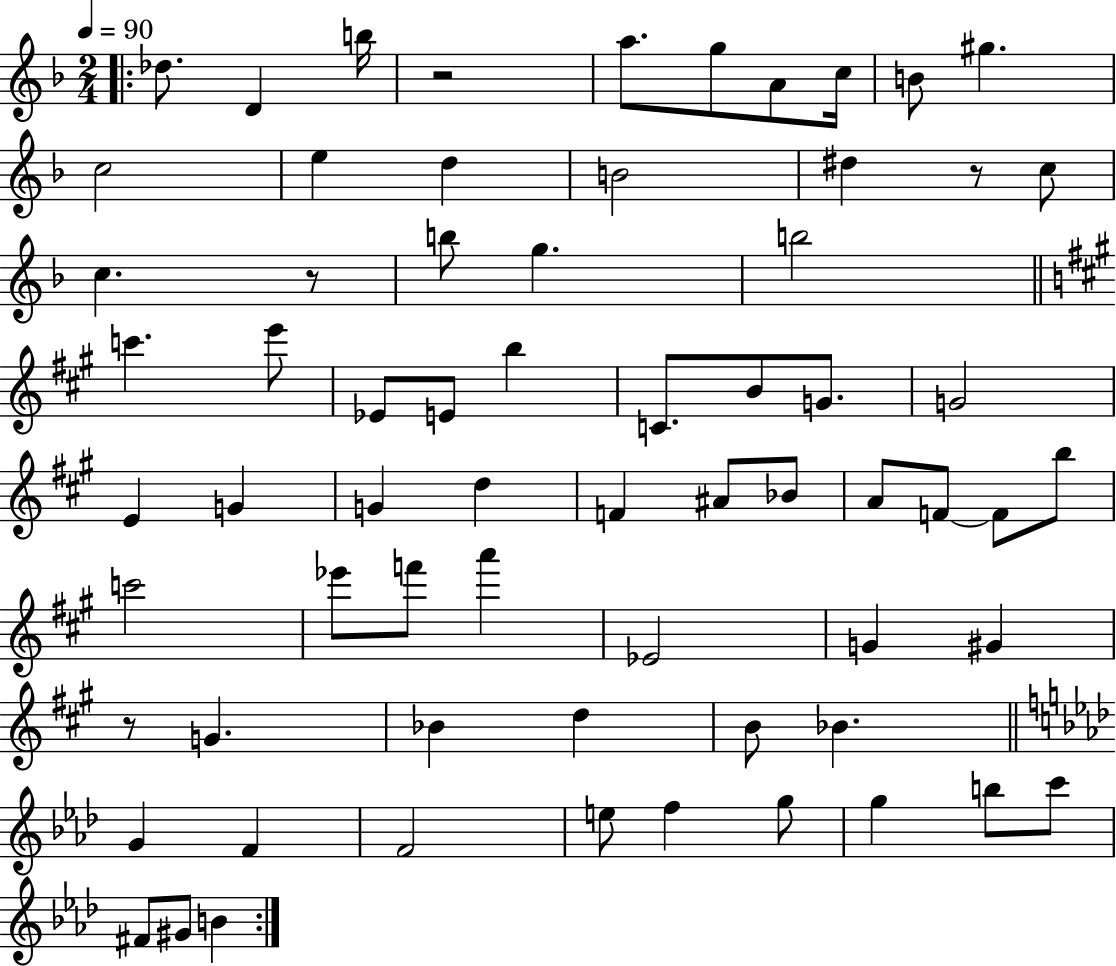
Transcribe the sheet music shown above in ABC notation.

X:1
T:
M:2/4
L:1/8
Q:1/4=90
K:F
|: _d3/2 =D2 =b/2 | z4 | a3/2 g A c/2 | =B ^g3 |
c4 | e2 d2 | =B4 | ^d2 z c |
c3 z | =b g3 | =b4 ||
K:A
=c'3 e' | _E =E b2 | =C3/2 B =G3/2 | =G4 |
E2 =G2 | =G2 d2 | =F2 ^A _B | A =F- =F b |
=c'4 | _e' =f' a'2 | _E4 | =G2 ^G2 |
z =G3 | _B2 d2 | B _B3 ||
K:Ab
G2 F2 | F4 | =e f2 g | g2 =b c' |
^F ^G =B2 :|